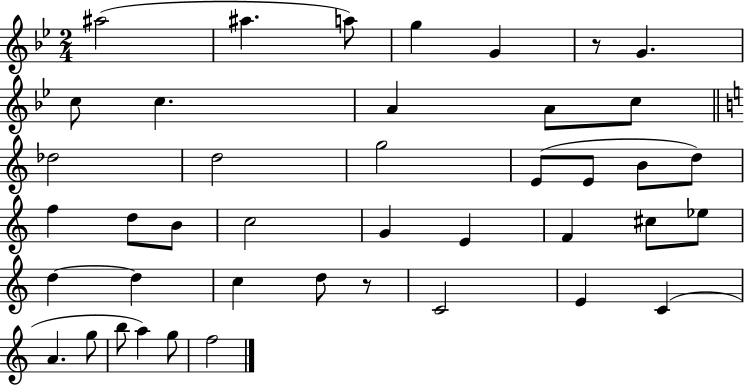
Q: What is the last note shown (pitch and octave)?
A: F5